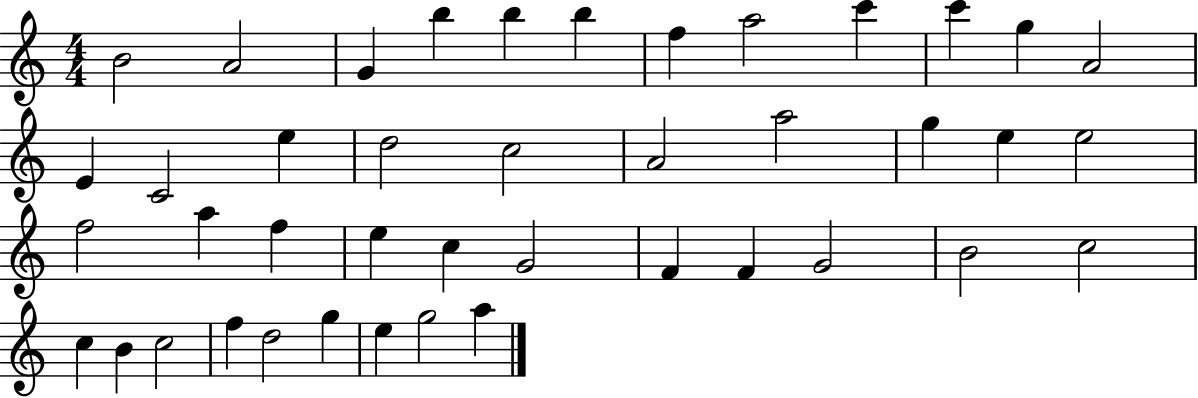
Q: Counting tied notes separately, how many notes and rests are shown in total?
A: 42